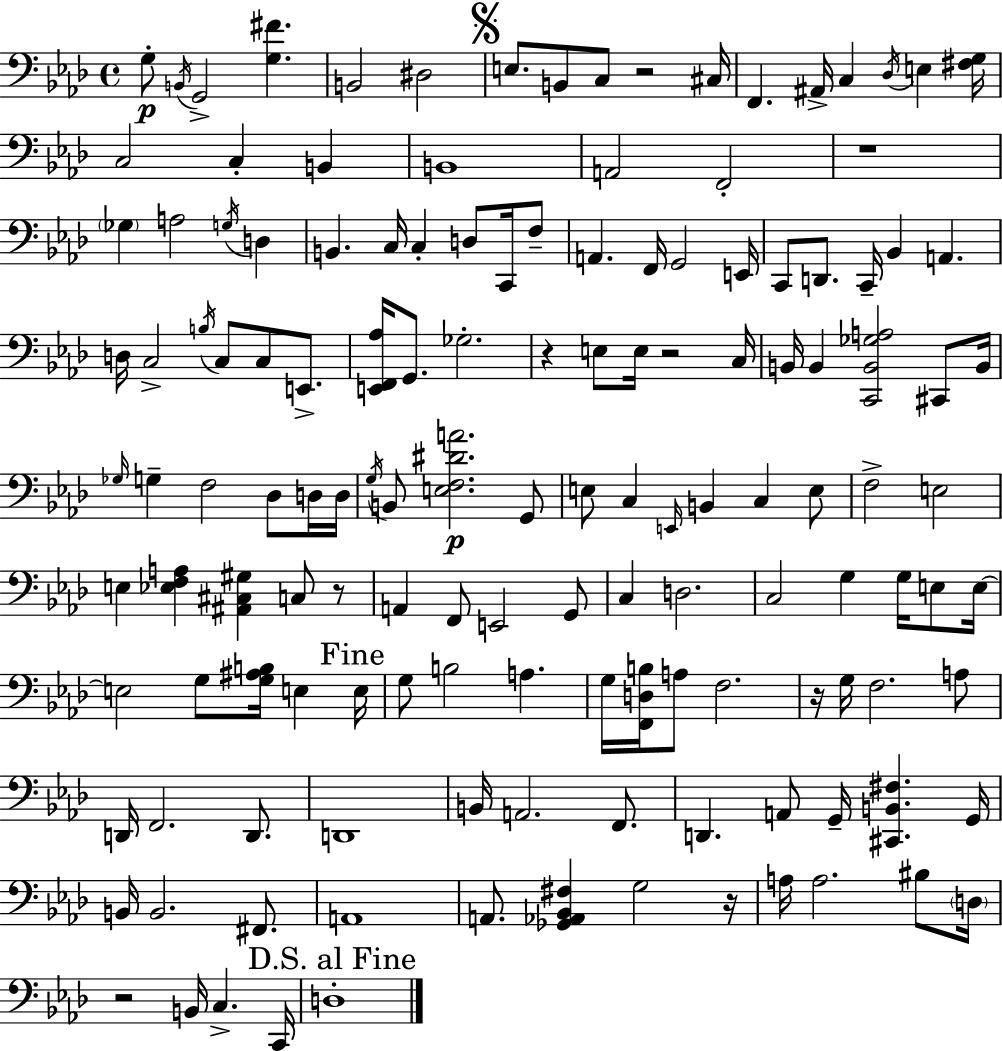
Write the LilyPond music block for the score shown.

{
  \clef bass
  \time 4/4
  \defaultTimeSignature
  \key f \minor
  g8-.\p \acciaccatura { b,16 } g,2-> <g fis'>4. | b,2 dis2 | \mark \markup { \musicglyph "scripts.segno" } e8. b,8 c8 r2 cis16 | f,4. ais,16-> c4 \acciaccatura { des16 } e4 <fis g>16 | \break c2 c4-. b,4 | b,1 | a,2 f,2-. | r1 | \break \parenthesize ges4 a2 \acciaccatura { g16 } d4 | b,4. c16 c4-. d8 c,16 f8-- | a,4. f,16 g,2 e,16 | c,8 d,8. c,16-- bes,4 a,4. | \break d16 c2-> \acciaccatura { b16 } c8 c8 e,8.-> | <e, f, aes>16 g,8. ges2.-. | r4 e8 e16 r2 c16 | b,16 b,4 <c, b, ges a>2 cis,8 b,16 | \break \grace { ges16 } g4-- f2 des8 d16 d16 | \acciaccatura { g16 } b,8 <e f dis' a'>2.\p g,8 | e8 c4 \grace { e,16 } b,4 c4 e8 | f2-> e2 | \break e4 <ees f a>4 <ais, cis gis>4 c8 r8 | a,4 f,8 e,2 g,8 | c4 d2. | c2 g4 g16 e8 e16~ | \break e2 g8 <g ais b>16 e4 e16 | \once \override Score.RehearsalMark.break-visibility = #begin-of-line-invisible \once \override Score.RehearsalMark.self-alignment-X = #RIGHT \mark "Fine" g8 b2 a4. | g16 <f, d b>16 a8 f2. | r16 g16 f2. a8 | \break d,16 f,2. d,8. | d,1 | b,16 a,2. f,8. | d,4. a,8 g,16-- <cis, b, fis>4. g,16 | \break b,16 b,2. fis,8. | a,1 | a,8. <ges, aes, bes, fis>4 g2 r16 | a16 a2. bis8 \parenthesize d16 | \break r2 b,16 c4.-> c,16 | d1-. | \once \override Score.RehearsalMark.break-visibility = #begin-of-line-invisible \once \override Score.RehearsalMark.self-alignment-X = #RIGHT \mark "D.S. al Fine" \bar "|."
}